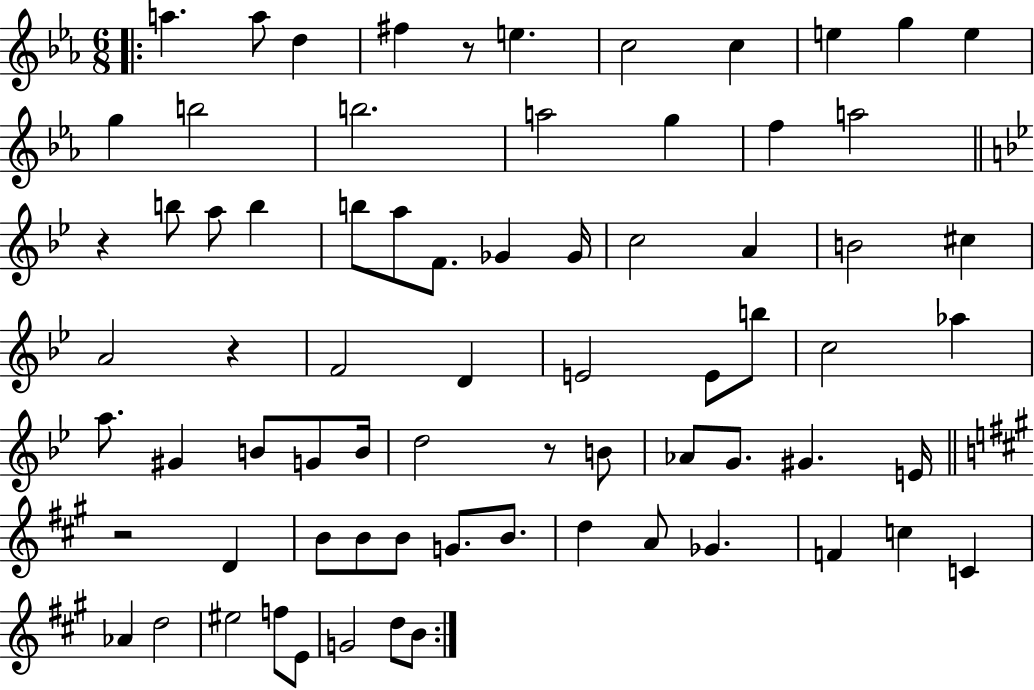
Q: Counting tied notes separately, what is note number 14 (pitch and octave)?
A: A5